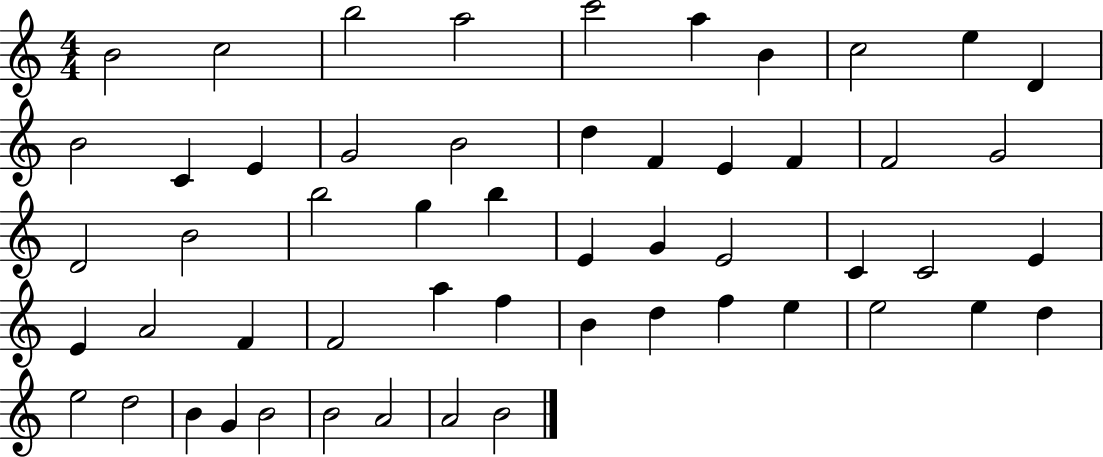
{
  \clef treble
  \numericTimeSignature
  \time 4/4
  \key c \major
  b'2 c''2 | b''2 a''2 | c'''2 a''4 b'4 | c''2 e''4 d'4 | \break b'2 c'4 e'4 | g'2 b'2 | d''4 f'4 e'4 f'4 | f'2 g'2 | \break d'2 b'2 | b''2 g''4 b''4 | e'4 g'4 e'2 | c'4 c'2 e'4 | \break e'4 a'2 f'4 | f'2 a''4 f''4 | b'4 d''4 f''4 e''4 | e''2 e''4 d''4 | \break e''2 d''2 | b'4 g'4 b'2 | b'2 a'2 | a'2 b'2 | \break \bar "|."
}